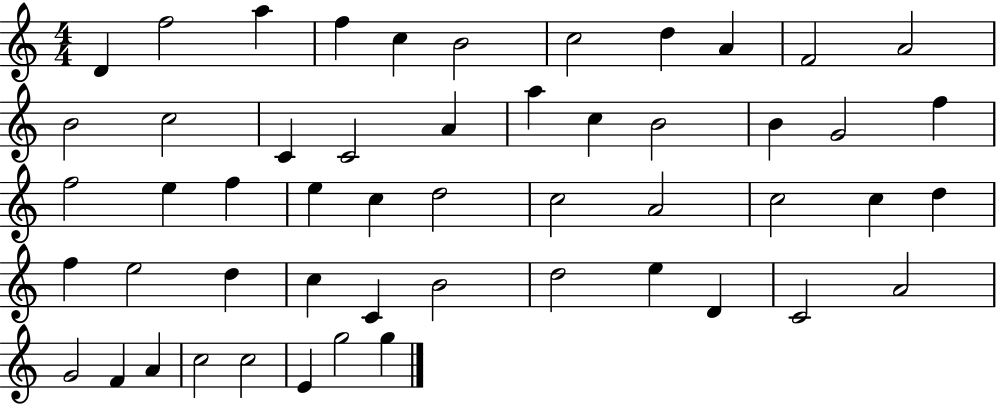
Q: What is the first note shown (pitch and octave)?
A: D4